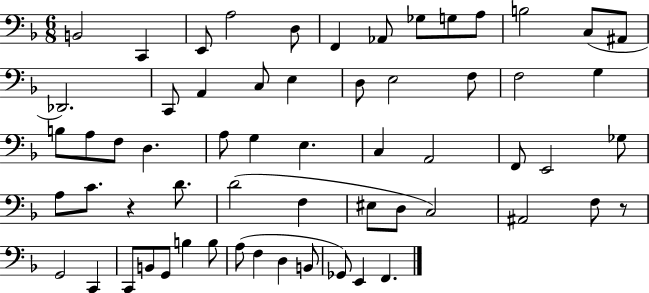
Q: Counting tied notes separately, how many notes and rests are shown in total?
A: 61